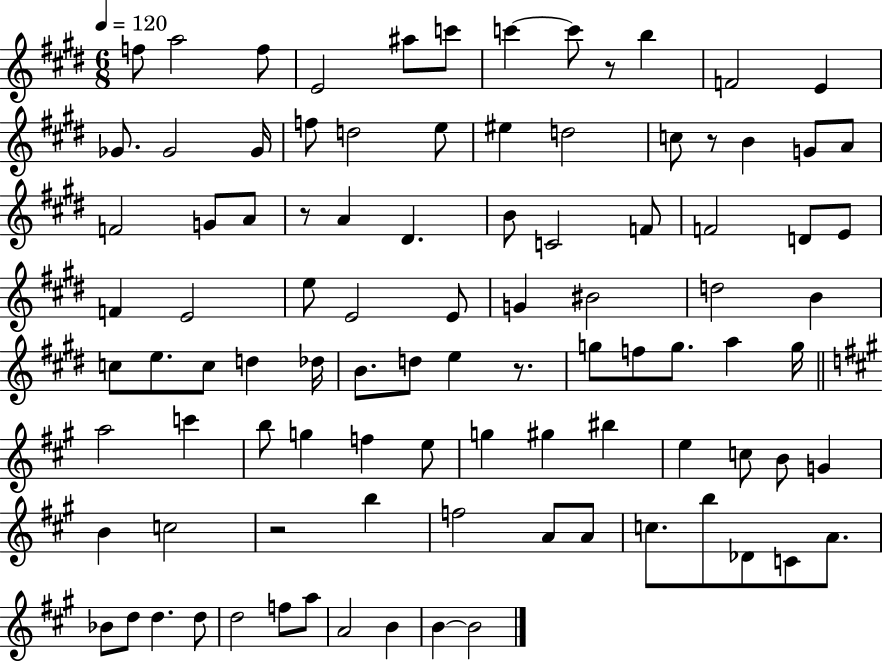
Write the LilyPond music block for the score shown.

{
  \clef treble
  \numericTimeSignature
  \time 6/8
  \key e \major
  \tempo 4 = 120
  f''8 a''2 f''8 | e'2 ais''8 c'''8 | c'''4~ c'''8 r8 b''4 | f'2 e'4 | \break ges'8. ges'2 ges'16 | f''8 d''2 e''8 | eis''4 d''2 | c''8 r8 b'4 g'8 a'8 | \break f'2 g'8 a'8 | r8 a'4 dis'4. | b'8 c'2 f'8 | f'2 d'8 e'8 | \break f'4 e'2 | e''8 e'2 e'8 | g'4 bis'2 | d''2 b'4 | \break c''8 e''8. c''8 d''4 des''16 | b'8. d''8 e''4 r8. | g''8 f''8 g''8. a''4 g''16 | \bar "||" \break \key a \major a''2 c'''4 | b''8 g''4 f''4 e''8 | g''4 gis''4 bis''4 | e''4 c''8 b'8 g'4 | \break b'4 c''2 | r2 b''4 | f''2 a'8 a'8 | c''8. b''8 des'8 c'8 a'8. | \break bes'8 d''8 d''4. d''8 | d''2 f''8 a''8 | a'2 b'4 | b'4~ b'2 | \break \bar "|."
}